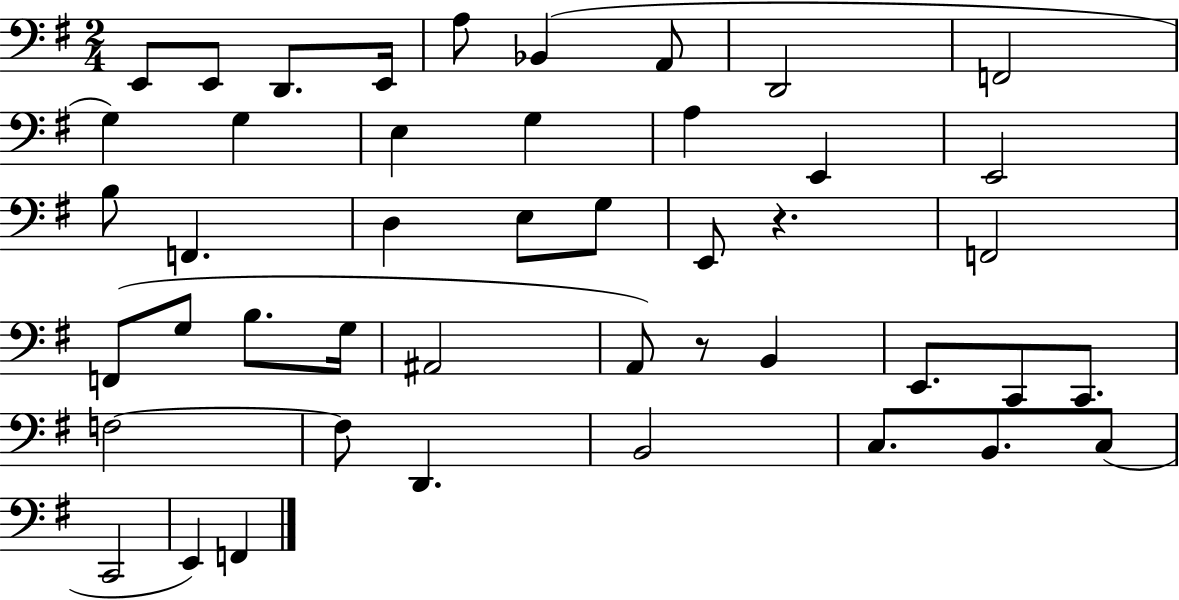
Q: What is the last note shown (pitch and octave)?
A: F2